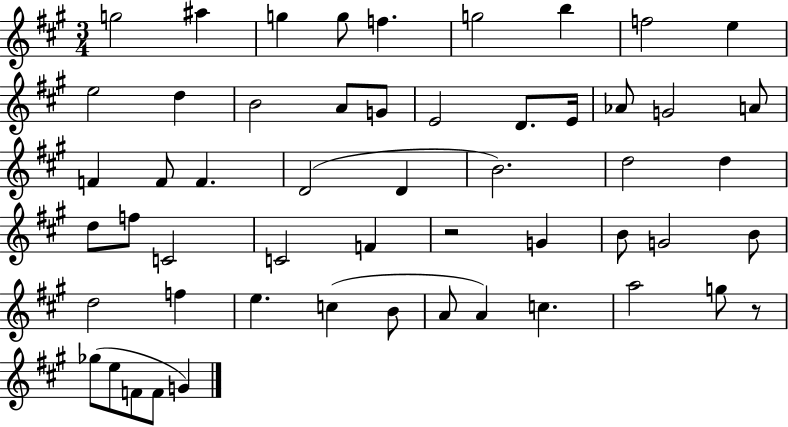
{
  \clef treble
  \numericTimeSignature
  \time 3/4
  \key a \major
  g''2 ais''4 | g''4 g''8 f''4. | g''2 b''4 | f''2 e''4 | \break e''2 d''4 | b'2 a'8 g'8 | e'2 d'8. e'16 | aes'8 g'2 a'8 | \break f'4 f'8 f'4. | d'2( d'4 | b'2.) | d''2 d''4 | \break d''8 f''8 c'2 | c'2 f'4 | r2 g'4 | b'8 g'2 b'8 | \break d''2 f''4 | e''4. c''4( b'8 | a'8 a'4) c''4. | a''2 g''8 r8 | \break ges''8( e''8 f'8 f'8 g'4) | \bar "|."
}